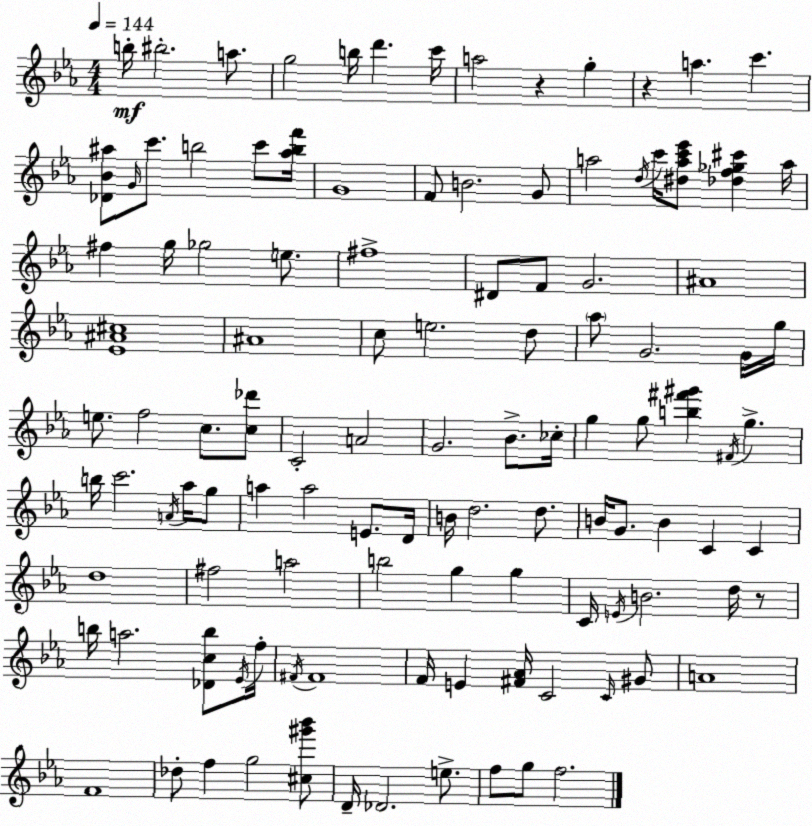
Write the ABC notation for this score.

X:1
T:
M:4/4
L:1/8
Q:1/4=144
K:Eb
!mf!.=b/2 .^b6 =a3/2 | g4 =b/2 d'3 c'/2 | =a4 z2 .g2 | z2 =a3 c'3 |
[_DB^a] {G/2} c'3/2 =b4 c' [^a=bf']/2 | G8 | F =B6 G | =a4 {/d/2} c'/2 [^d=ac'e'] [_df_g^c']2 =a/2 |
^f2 g/2 _g4 =e3/2 | !accent!^f8 | ^D F G6 | ^A8 |
[E^A^c]8 | ^A8 | c =e6 d | a G6 G/2 g/2 |
=e3/2 f4 c3/2 [c_d'] | .C4 =A4 | G6 !accent!B3/2 ._c/2 | g2 g [=b^f'^g']2 {/^F/2} !accent!=g3 |
=b/2 c'6 {/=A/2} _a/2 g | =a2 =a4 =E3/2 D/2 | =B/2 d6 d3/2 | =B/2 G3/2 =B2 C2 C2 |
d8 | ^f4 =a4 | =b4 g2 g2 | C/2 {/=E/2} =B6 d/2 z |
=b/2 =a6 [_Dc=b] {/E/2} .f/2 | {/^F/2} ^F8 | F/2 =E2 [^FA]/2 C4 {C/2} ^G | =A8 |
F8 | ._d f2 g4 [^c^g'b'] | !tenuto!D/2 _D6 !accent!=e3/2 | f g f6 |]